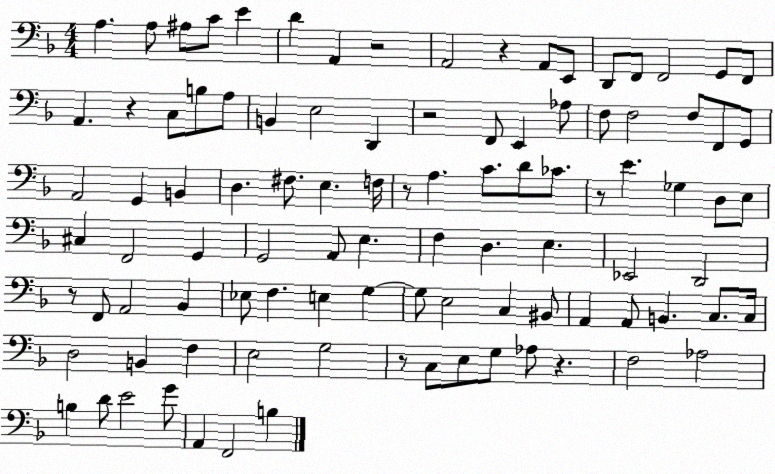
X:1
T:
M:4/4
L:1/8
K:F clef=bass
A,3 A, ^A, C E2 | D2 A,,2 z4 | A,,4 z2 A,, E,, | D,, F,, F,,4 G,, F,, |
A,,3 z2 C, =B, A, | =B,,2 E,4 D,,2 | z4 F,, E,,2 _A, | F, F,4 F, F,, G,, |
A,,4 G,,2 =B,,2 | D,3 ^F,3/2 E,3 =F,/2 | z A,3 C3/2 D _C3/2 | z E3 _G,2 D, E, |
^C,2 F,,4 G,,2 | G,,4 A,, E,3 | F,2 D,3 E,3 | _E,,4 D,,4 |
z F,, A,,4 B,,2 | _E, F,3 =E,2 G,2- | G, E,4 C,2 ^B,, | A,,2 A,, =B,,3 C,3/2 C,/2 |
D,4 =B,,2 F,2 | E,4 G,4 | z C, E, G, _A, z3 | F,4 _A,4 |
=B,2 D E4 G | A,,2 F,,4 =B,2 |]